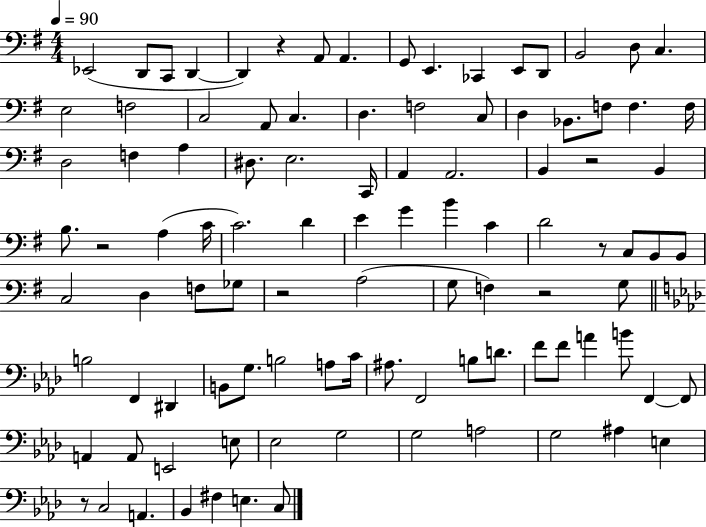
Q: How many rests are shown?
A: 7